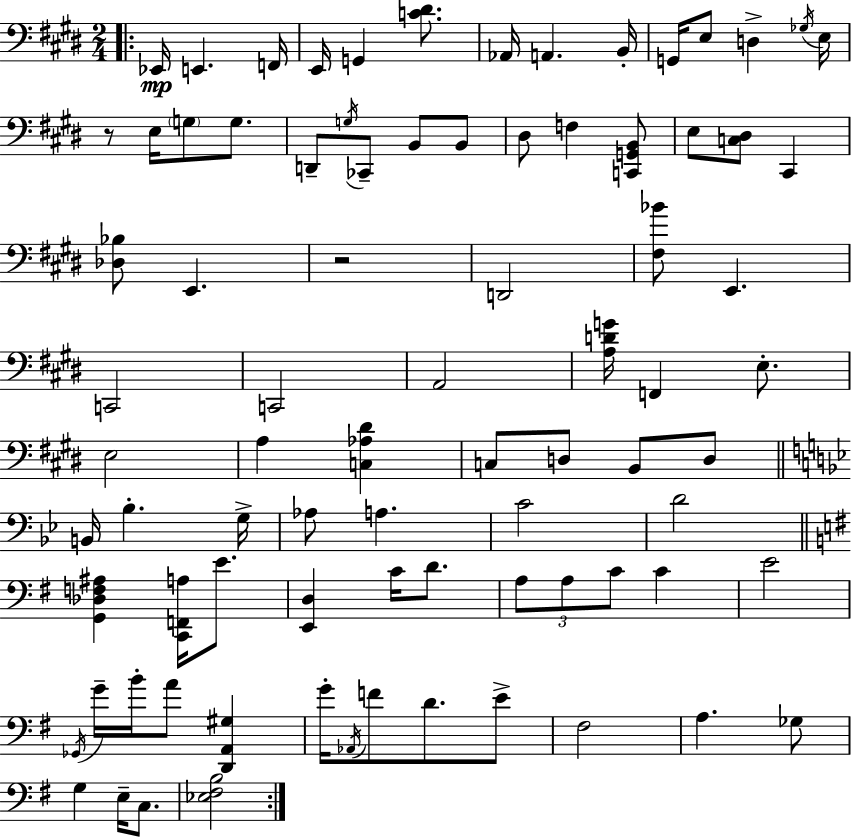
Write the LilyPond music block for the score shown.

{
  \clef bass
  \numericTimeSignature
  \time 2/4
  \key e \major
  \repeat volta 2 { \bar ".|:" ees,16\mp e,4. f,16 | e,16 g,4 <c' dis'>8. | aes,16 a,4. b,16-. | g,16 e8 d4-> \acciaccatura { ges16 } e16 | \break r8 e16 \parenthesize g8 g8. | d,8-- \acciaccatura { g16 } ces,8-- b,8 b,8 | dis8 f4 <c, g, b,>8 | e8 <c dis>8 cis,4 | \break <des bes>8 e,4. | r2 | d,2 | <fis bes'>8 e,4. | \break c,2 | c,2 | a,2 | <a d' g'>16 f,4 e8.-. | \break e2 | a4 <c aes dis'>4 | c8 d8 b,8 d8 | \bar "||" \break \key bes \major b,16 bes4.-. g16-> | aes8 a4. | c'2 | d'2 | \break \bar "||" \break \key g \major <g, des f ais>4 <c, f, a>16 e'8. | <e, d>4 c'16 d'8. | \tuplet 3/2 { a8 a8 c'8 } c'4 | e'2 | \break \acciaccatura { ges,16 } g'16-- b'16-. a'8 <d, a, gis>4 | g'16-. \acciaccatura { aes,16 } f'8 d'8. e'8-> | fis2 | a4. ges8 | \break g4 e16-- c8. | <ees fis b>2 | }
}